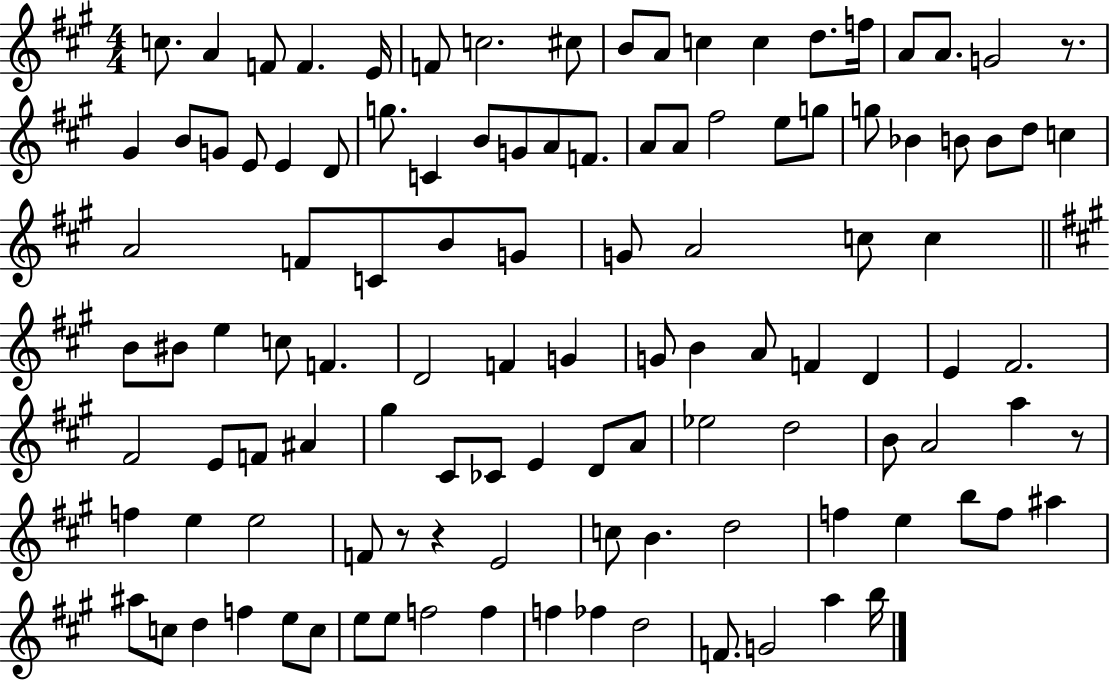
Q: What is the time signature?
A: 4/4